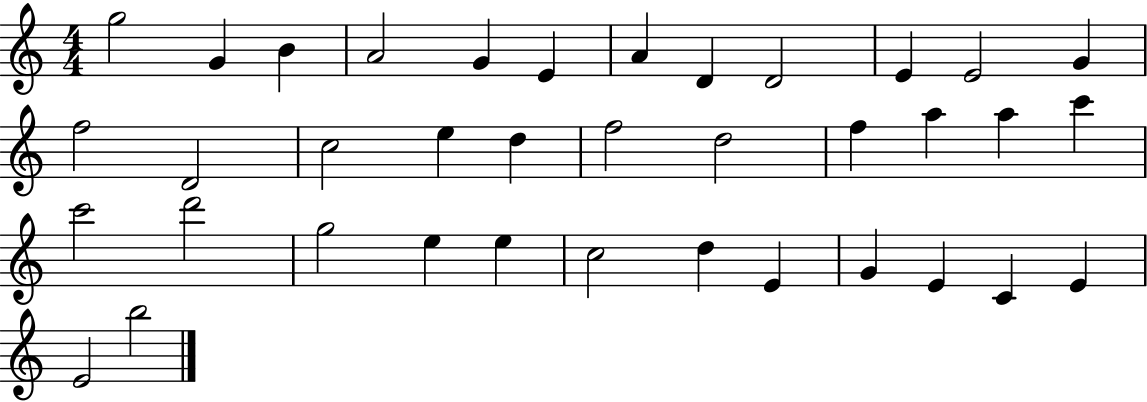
G5/h G4/q B4/q A4/h G4/q E4/q A4/q D4/q D4/h E4/q E4/h G4/q F5/h D4/h C5/h E5/q D5/q F5/h D5/h F5/q A5/q A5/q C6/q C6/h D6/h G5/h E5/q E5/q C5/h D5/q E4/q G4/q E4/q C4/q E4/q E4/h B5/h